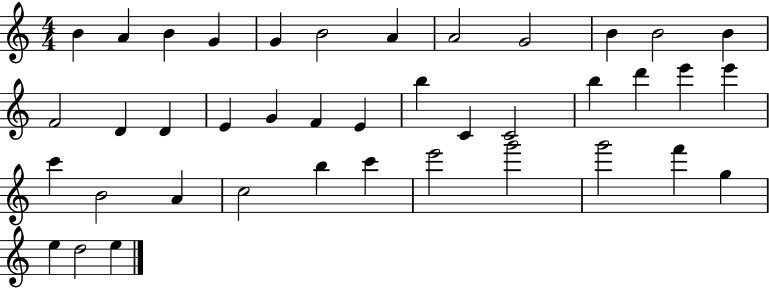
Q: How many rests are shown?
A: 0